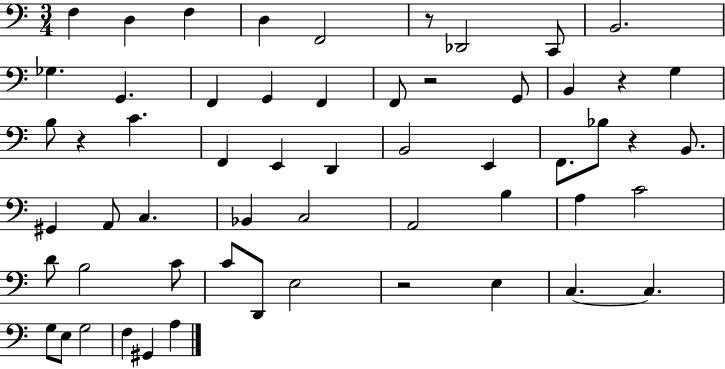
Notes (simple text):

F3/q D3/q F3/q D3/q F2/h R/e Db2/h C2/e B2/h. Gb3/q. G2/q. F2/q G2/q F2/q F2/e R/h G2/e B2/q R/q G3/q B3/e R/q C4/q. F2/q E2/q D2/q B2/h E2/q F2/e. Bb3/e R/q B2/e. G#2/q A2/e C3/q. Bb2/q C3/h A2/h B3/q A3/q C4/h D4/e B3/h C4/e C4/e D2/e E3/h R/h E3/q C3/q. C3/q. G3/e E3/e G3/h F3/q G#2/q A3/q